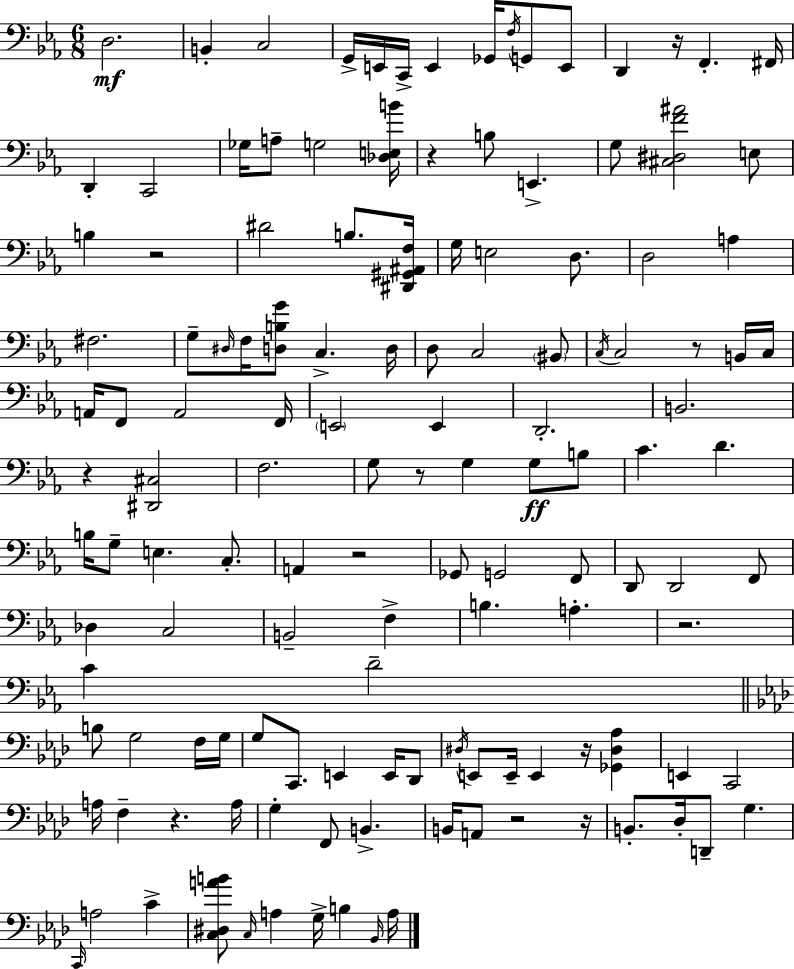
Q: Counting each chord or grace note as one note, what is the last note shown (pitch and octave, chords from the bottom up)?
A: A3